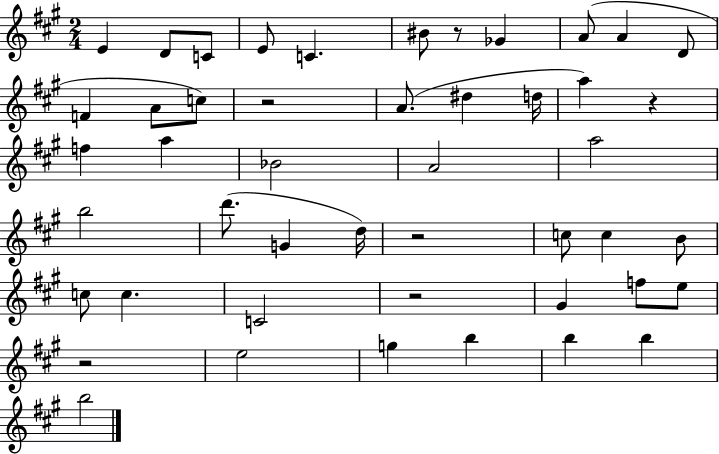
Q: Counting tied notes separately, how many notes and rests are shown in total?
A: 47